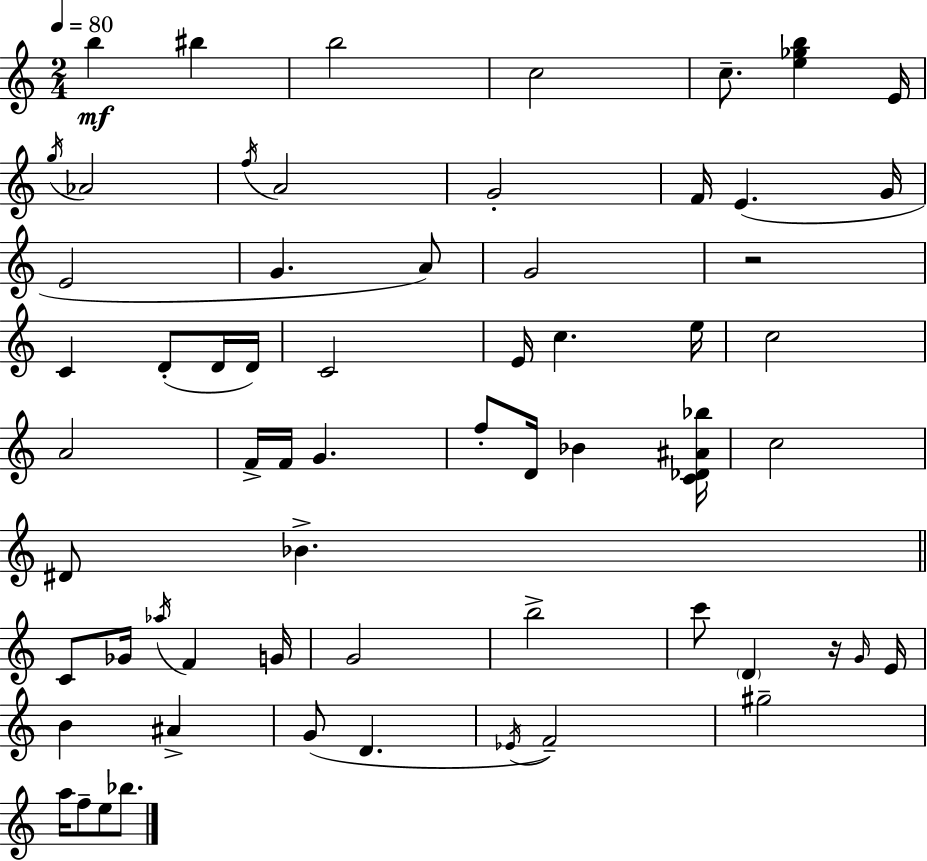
{
  \clef treble
  \numericTimeSignature
  \time 2/4
  \key a \minor
  \tempo 4 = 80
  b''4\mf bis''4 | b''2 | c''2 | c''8.-- <e'' ges'' b''>4 e'16 | \break \acciaccatura { g''16 } aes'2 | \acciaccatura { f''16 } a'2 | g'2-. | f'16 e'4.( g'16 | \break e'2 | g'4. a'8) | g'2 | r2 | \break c'4 d'8-.( d'16 d'16) | c'2 | e'16 c''4. e''16 | c''2 | \break a'2 | f'16-> f'16 g'4. | f''8-. d'16 bes'4 <c' des' ais' bes''>16 | c''2 | \break dis'8 bes'4.-> | \bar "||" \break \key c \major c'8 ges'16 \acciaccatura { aes''16 } f'4 g'16 | g'2 | b''2-> | c'''8 \parenthesize d'4 r16 \grace { g'16 } e'16 | \break b'4 ais'4-> | g'8( d'4. | \acciaccatura { ees'16 } f'2--) | gis''2-- | \break a''16 f''8-- e''8 bes''8. | \bar "|."
}